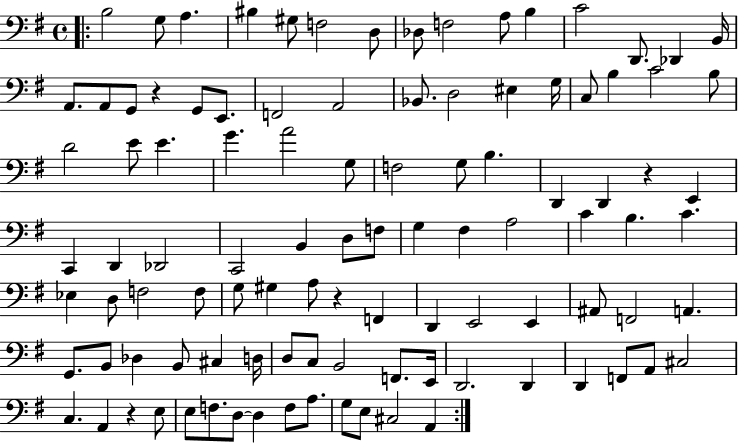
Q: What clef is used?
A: bass